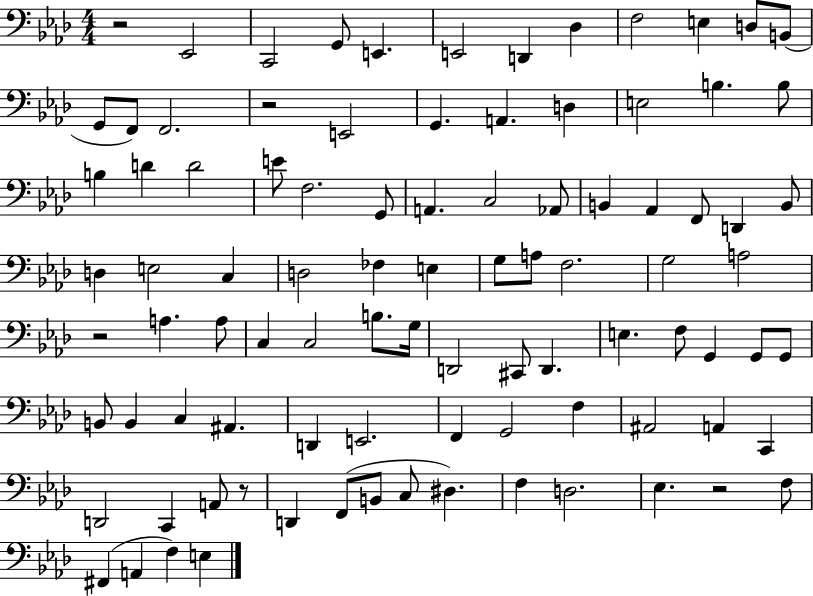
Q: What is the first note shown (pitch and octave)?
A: Eb2